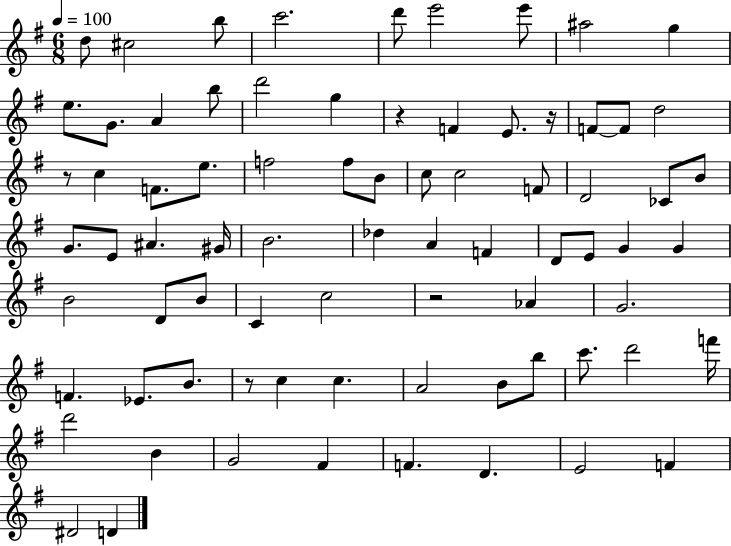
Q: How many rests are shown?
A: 5